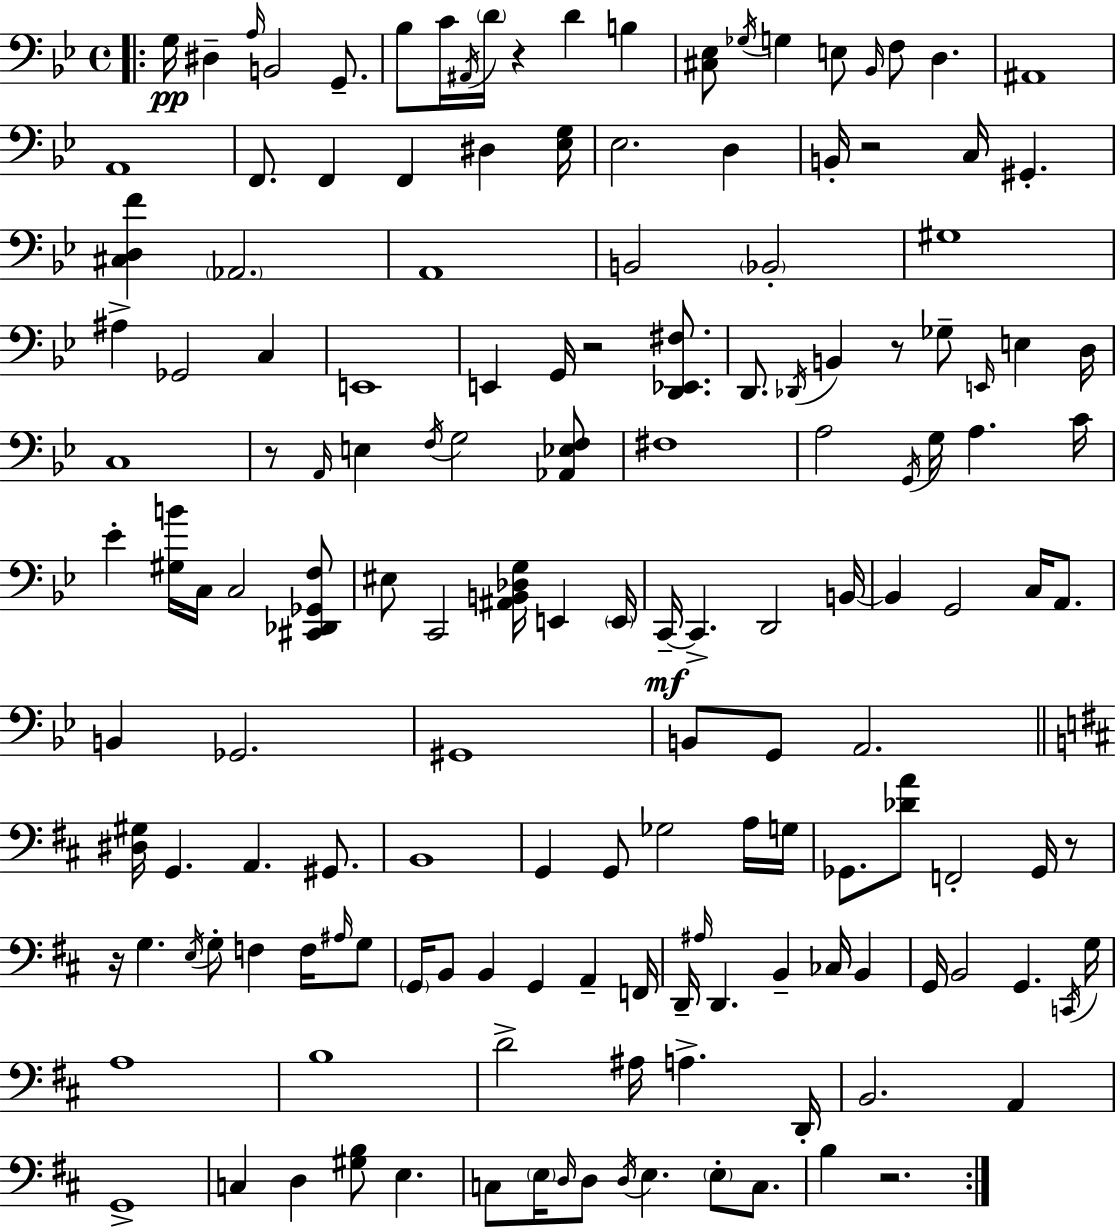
{
  \clef bass
  \time 4/4
  \defaultTimeSignature
  \key g \minor
  \repeat volta 2 { \bar ".|:" g16\pp dis4-- \grace { a16 } b,2 g,8.-- | bes8 c'16 \acciaccatura { ais,16 } \parenthesize d'16 r4 d'4 b4 | <cis ees>8 \acciaccatura { ges16 } g4 e8 \grace { bes,16 } f8 d4. | ais,1 | \break a,1 | f,8. f,4 f,4 dis4 <ees g>16 | ees2. d4 | b,16-. r2 c16 gis,4.-. | \break <cis d f'>4 \parenthesize aes,2. | a,1 | b,2 \parenthesize bes,2-. | gis1 | \break ais4-> ges,2 c4 | e,1 | e,4 g,16 r2 <d, ees, fis>8. | d,8. \acciaccatura { des,16 } b,4 r8 ges8-- \grace { e,16 } e4 d16 | \break c1 | r8 \grace { a,16 } e4 \acciaccatura { f16 } g2 <aes, ees f>8 | fis1 | a2 \acciaccatura { g,16 } g16 a4. c'16 | \break ees'4-. <gis b'>16 c16 c2 <cis, des, ges, f>8 | eis8 c,2 <ais, b, des g>16 e,4 \parenthesize e,16 | c,16--~\mf c,4.-> d,2 b,16~ | b,4 g,2 c16 a,8. | \break b,4 ges,2. | gis,1 | b,8 g,8 a,2. | \bar "||" \break \key d \major <dis gis>16 g,4. a,4. gis,8. | b,1 | g,4 g,8 ges2 a16 g16 | ges,8. <des' a'>8 f,2-. ges,16 r8 | \break r16 g4. \acciaccatura { e16 } g8-. f4 f16 \grace { ais16 } g8 | \parenthesize g,16 b,8 b,4 g,4 a,4-- f,16 | d,16-- \grace { ais16 } d,4. b,4-- ces16 b,4 | g,16 b,2 g,4. \acciaccatura { c,16 } g16 | \break a1 | b1 | d'2-> ais16 a4.-> d,16-. | b,2. a,4 | \break g,1-> | c4 d4 <gis b>8 e4. | c8 \parenthesize e16 \grace { d16 } d8 \acciaccatura { d16 } e4. \parenthesize e8-. c8. | b4 r2. | \break }
}